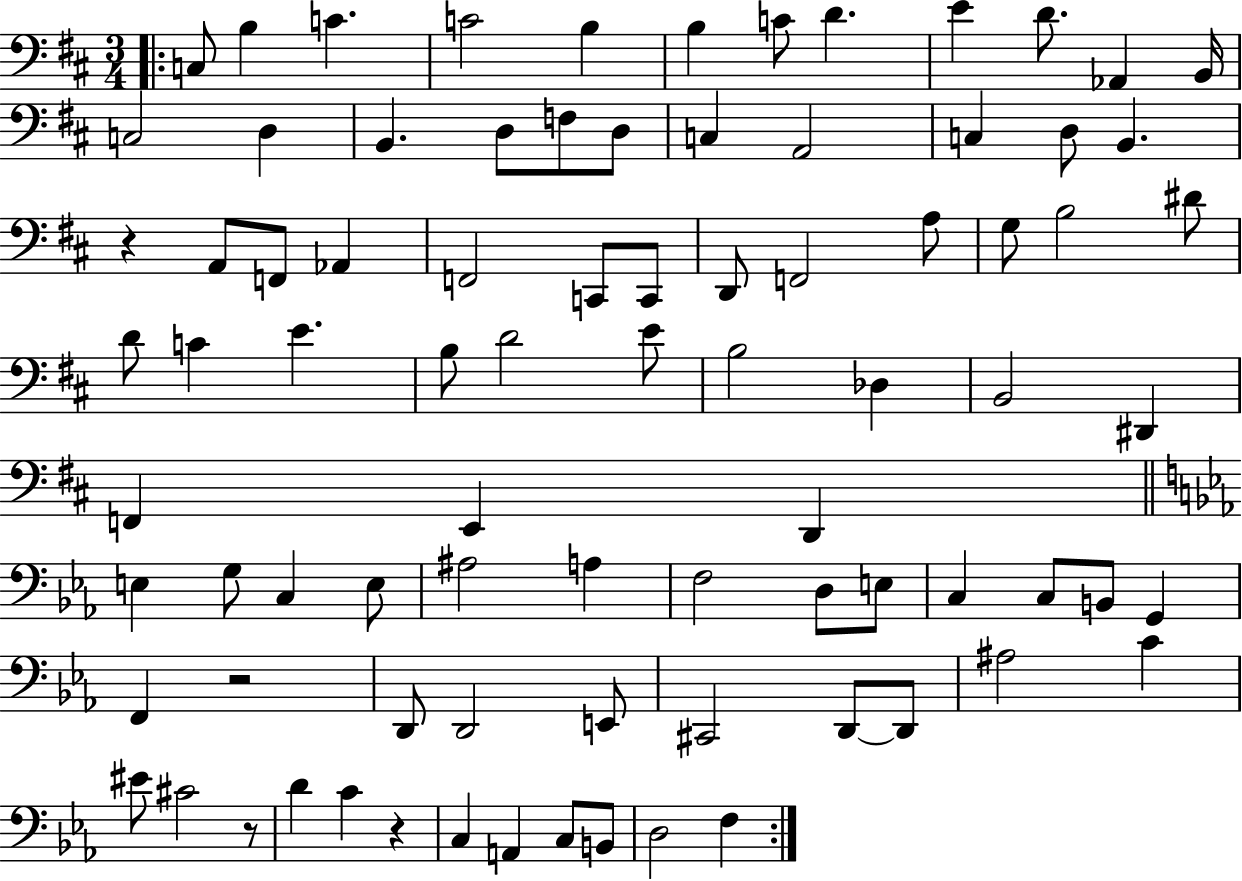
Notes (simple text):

C3/e B3/q C4/q. C4/h B3/q B3/q C4/e D4/q. E4/q D4/e. Ab2/q B2/s C3/h D3/q B2/q. D3/e F3/e D3/e C3/q A2/h C3/q D3/e B2/q. R/q A2/e F2/e Ab2/q F2/h C2/e C2/e D2/e F2/h A3/e G3/e B3/h D#4/e D4/e C4/q E4/q. B3/e D4/h E4/e B3/h Db3/q B2/h D#2/q F2/q E2/q D2/q E3/q G3/e C3/q E3/e A#3/h A3/q F3/h D3/e E3/e C3/q C3/e B2/e G2/q F2/q R/h D2/e D2/h E2/e C#2/h D2/e D2/e A#3/h C4/q E#4/e C#4/h R/e D4/q C4/q R/q C3/q A2/q C3/e B2/e D3/h F3/q